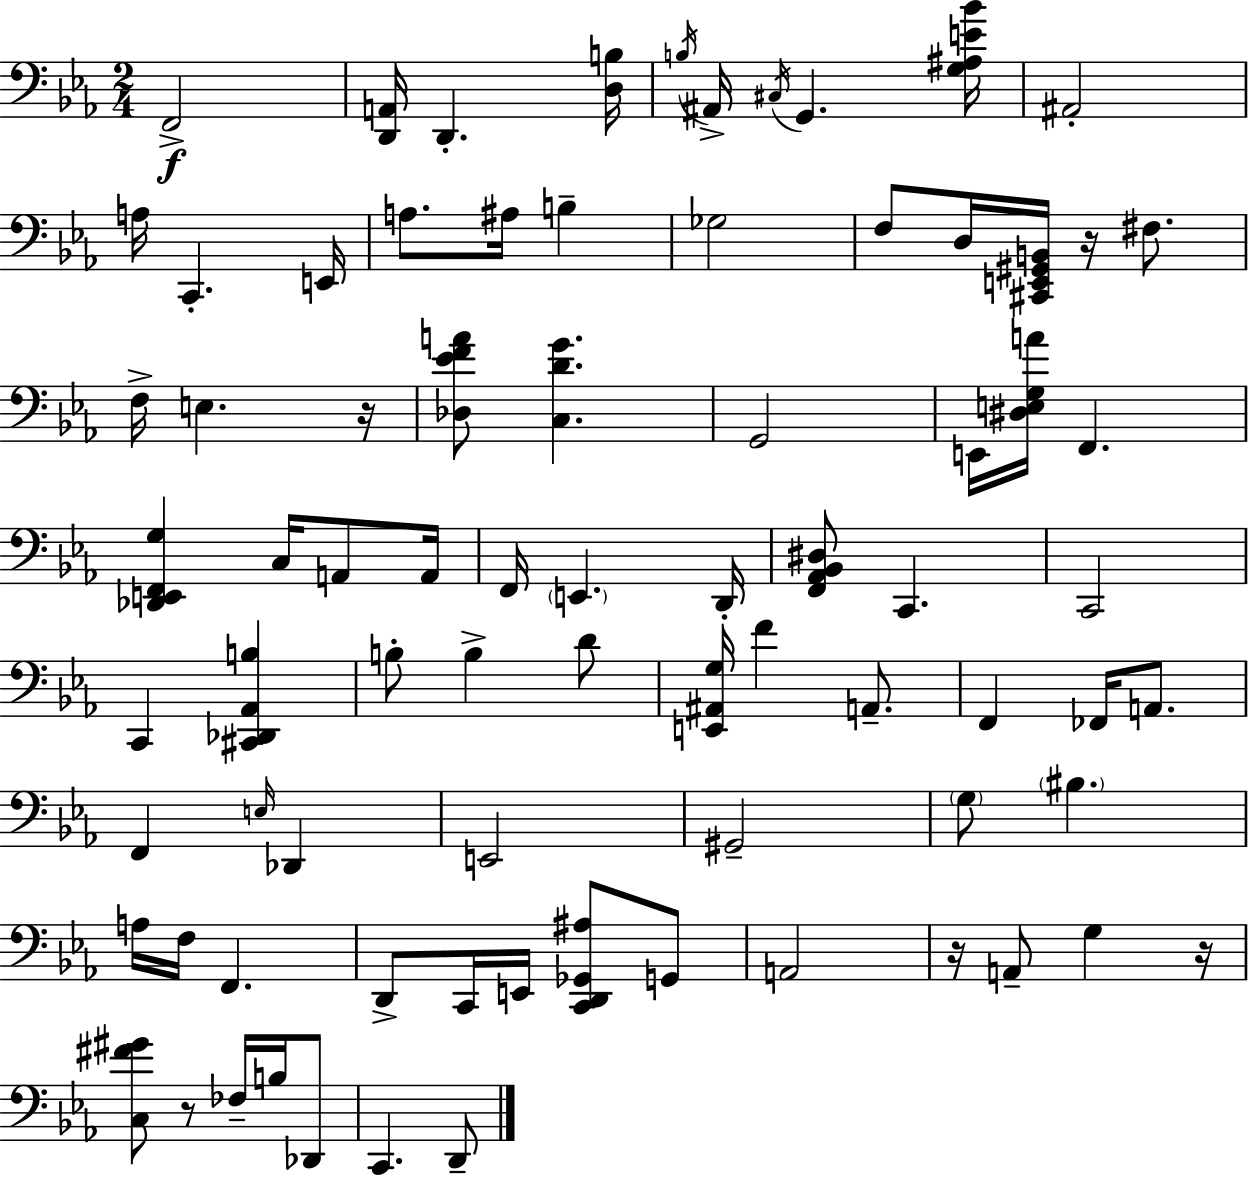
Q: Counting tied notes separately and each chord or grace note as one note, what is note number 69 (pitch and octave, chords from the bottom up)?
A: [C3,F#4,G#4]